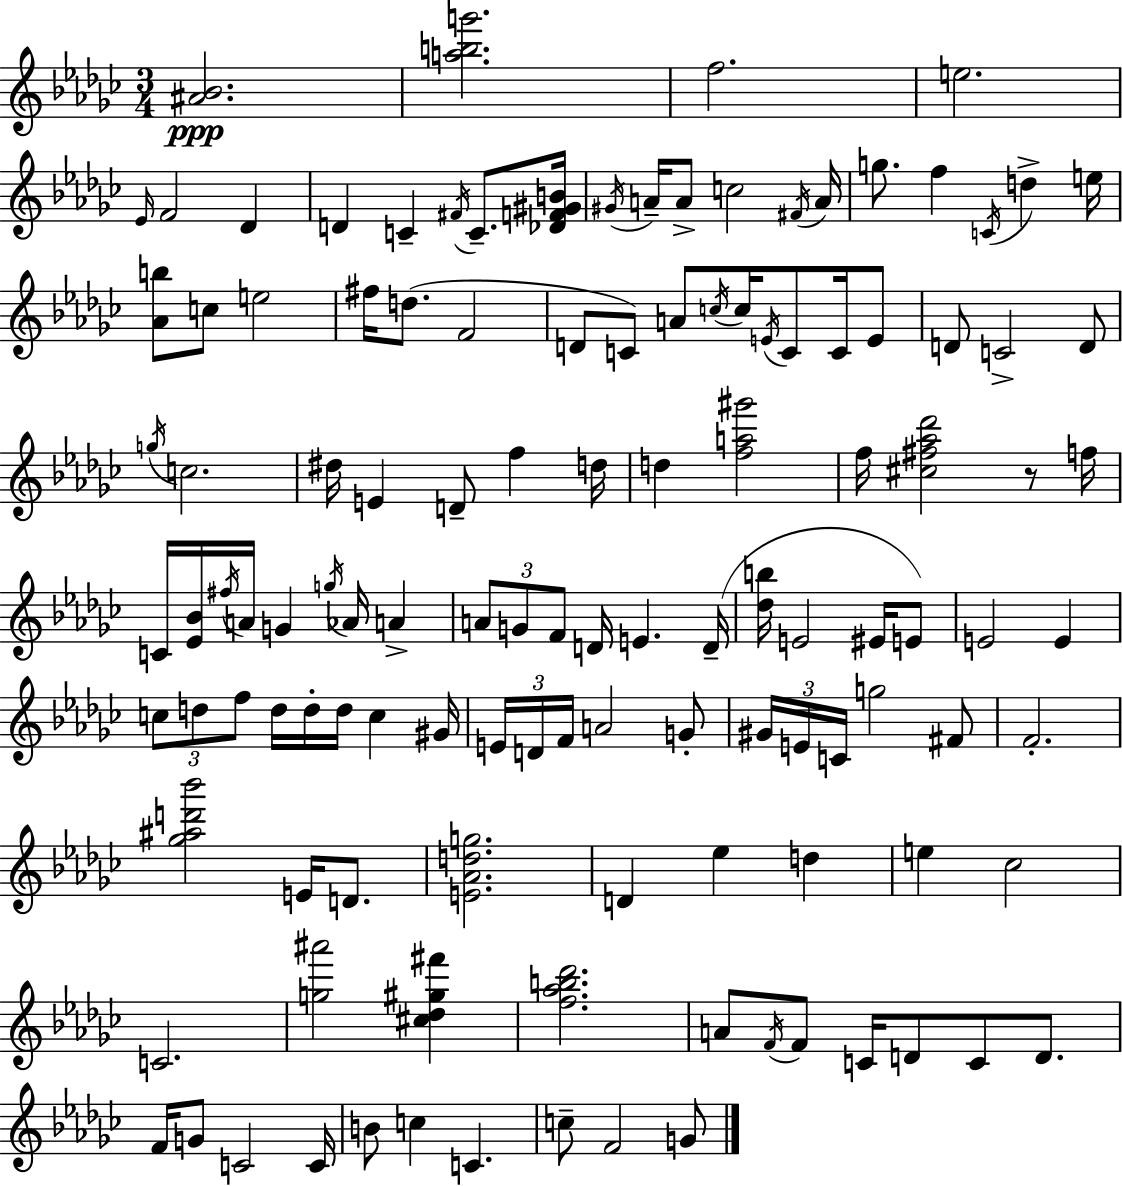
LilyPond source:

{
  \clef treble
  \numericTimeSignature
  \time 3/4
  \key ees \minor
  <ais' bes'>2.\ppp | <a'' b'' g'''>2. | f''2. | e''2. | \break \grace { ees'16 } f'2 des'4 | d'4 c'4-- \acciaccatura { fis'16 } c'8.-- <des' f' gis' b'>16 | \acciaccatura { gis'16 } a'16-- a'8-> c''2 \acciaccatura { fis'16 } a'16 | g''8. f''4 \acciaccatura { c'16 } d''4-> e''16 | \break <aes' b''>8 c''8 e''2 | fis''16 d''8.( f'2 | d'8 c'8) a'8 \acciaccatura { c''16 } c''16 \acciaccatura { e'16 } c'8 c'16 e'8 | d'8 c'2-> d'8 | \break \acciaccatura { g''16 } c''2. | dis''16 e'4 d'8-- f''4 d''16 | d''4 <f'' a'' gis'''>2 | f''16 <cis'' fis'' aes'' des'''>2 r8 f''16 | \break c'16 <ees' bes'>16 \acciaccatura { fis''16 } a'16 g'4 \acciaccatura { g''16 } aes'16 a'4-> | \tuplet 3/2 { a'8 g'8 f'8 } d'16 e'4. d'16--( | <des'' b''>16 e'2 eis'16 e'8) | e'2 e'4 | \break \tuplet 3/2 { c''8 d''8 f''8 } d''16 d''16-. d''16 c''4 gis'16 | \tuplet 3/2 { e'16 d'16 f'16 } a'2 g'8-. | \tuplet 3/2 { gis'16 e'16 c'16 } g''2 fis'8 | f'2.-. | \break <ges'' ais'' d''' bes'''>2 e'16 d'8. | <e' aes' d'' g''>2. | d'4 ees''4 d''4 | e''4 ces''2 | \break c'2. | <g'' ais'''>2 <cis'' des'' gis'' fis'''>4 | <f'' aes'' b'' des'''>2. | a'8 \acciaccatura { f'16 } f'8 c'16 d'8 c'8 d'8. | \break f'16 g'8 c'2 c'16 | b'8 c''4 c'4. | c''8-- f'2 g'8 | \bar "|."
}